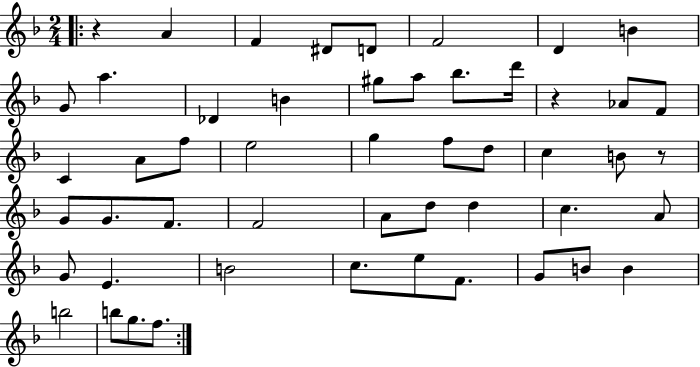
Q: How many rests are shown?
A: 3